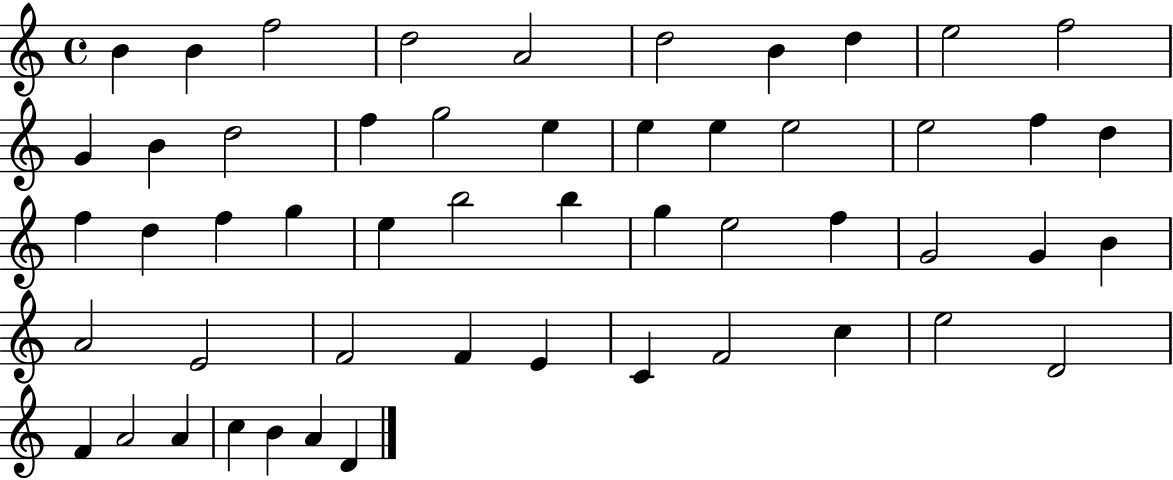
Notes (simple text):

B4/q B4/q F5/h D5/h A4/h D5/h B4/q D5/q E5/h F5/h G4/q B4/q D5/h F5/q G5/h E5/q E5/q E5/q E5/h E5/h F5/q D5/q F5/q D5/q F5/q G5/q E5/q B5/h B5/q G5/q E5/h F5/q G4/h G4/q B4/q A4/h E4/h F4/h F4/q E4/q C4/q F4/h C5/q E5/h D4/h F4/q A4/h A4/q C5/q B4/q A4/q D4/q